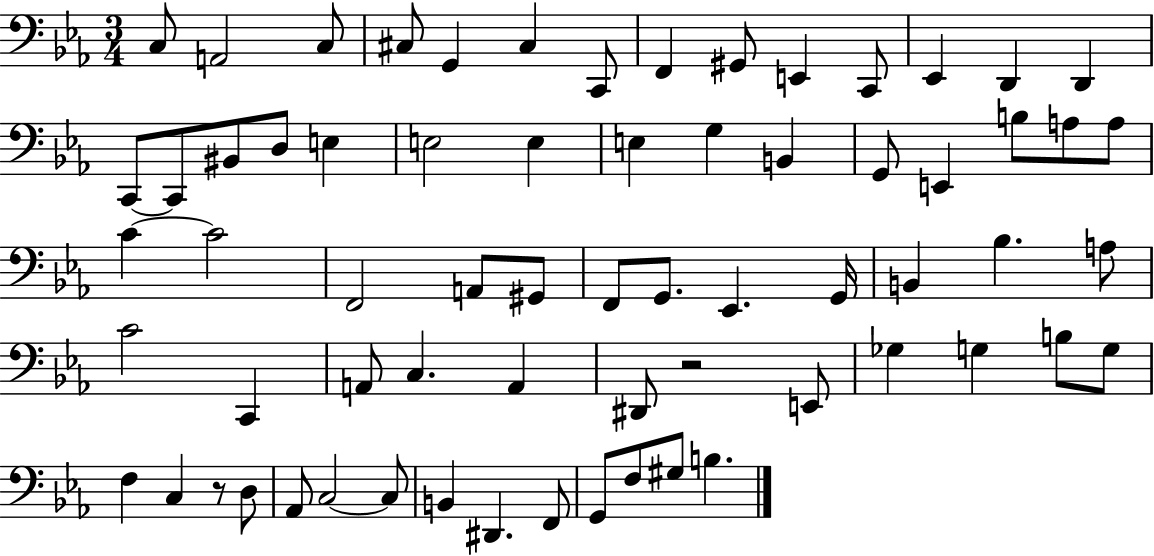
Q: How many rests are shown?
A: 2